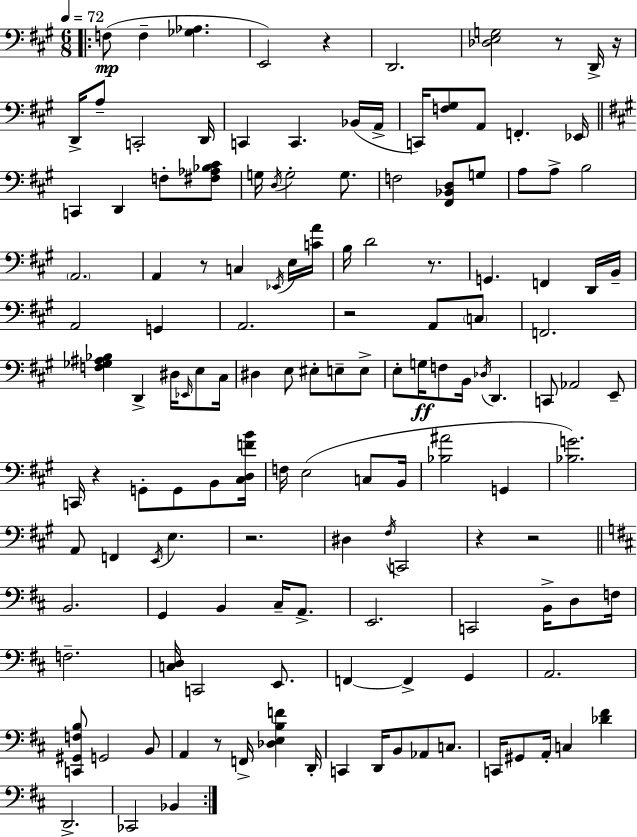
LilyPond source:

{
  \clef bass
  \numericTimeSignature
  \time 6/8
  \key a \major
  \tempo 4 = 72
  \repeat volta 2 { \bar ".|:" f8(\mp f4-- <ges aes>4. | e,2) r4 | d,2. | <des e g>2 r8 d,16-> r16 | \break d,16-> a8-- c,2-. d,16 | c,4 c,4. bes,16( a,16-> | c,16) <f gis>8 a,8 f,4.-. ees,16 | \bar "||" \break \key a \major c,4 d,4 f8-. <fis aes bes cis'>8 | g16 \acciaccatura { d16 } g2-. g8. | f2 <fis, bes, d>8 g8 | a8 a8-> b2 | \break \parenthesize a,2. | a,4 r8 c4 \acciaccatura { ees,16 } e16 <c' a'>16 | b16 d'2 r8. | g,4. f,4 d,16 b,16-- | \break a,2 g,4 | a,2. | r2 a,8 \parenthesize c8 | f,2. | \break <f ges ais bes>4 d,4-> dis16 \grace { ees,16 } e8 cis16 | dis4 e8 eis8-. e8-- e8-> | e8-. g16\ff f8 b,16 \acciaccatura { des16 } d,4. | c,8 aes,2 e,8-- | \break c,16 r4 g,8-. g,8 b,8 <cis d f' b'>16 | f16 e2( c8 b,16 | <bes ais'>2 g,4 | <bes g'>2.) | \break a,8 f,4 \acciaccatura { e,16 } e4. | r2. | dis4 \acciaccatura { fis16 } c,2 | r4 r2 | \break \bar "||" \break \key b \minor b,2. | g,4 b,4 cis16-- a,8.-> | e,2. | c,2 b,16-> d8 f16 | \break f2.-- | <c d>16 c,2 e,8. | f,4~ f,4-> g,4 | a,2. | \break <c, gis, f b>8 g,2 b,8 | a,4 r8 f,16-> <des e b f'>4 d,16-. | c,4 d,16 b,8 aes,8 c8. | c,16 gis,8 a,16-. c4 <des' fis'>4 | \break d,2.-> | ces,2 bes,4 | }
}